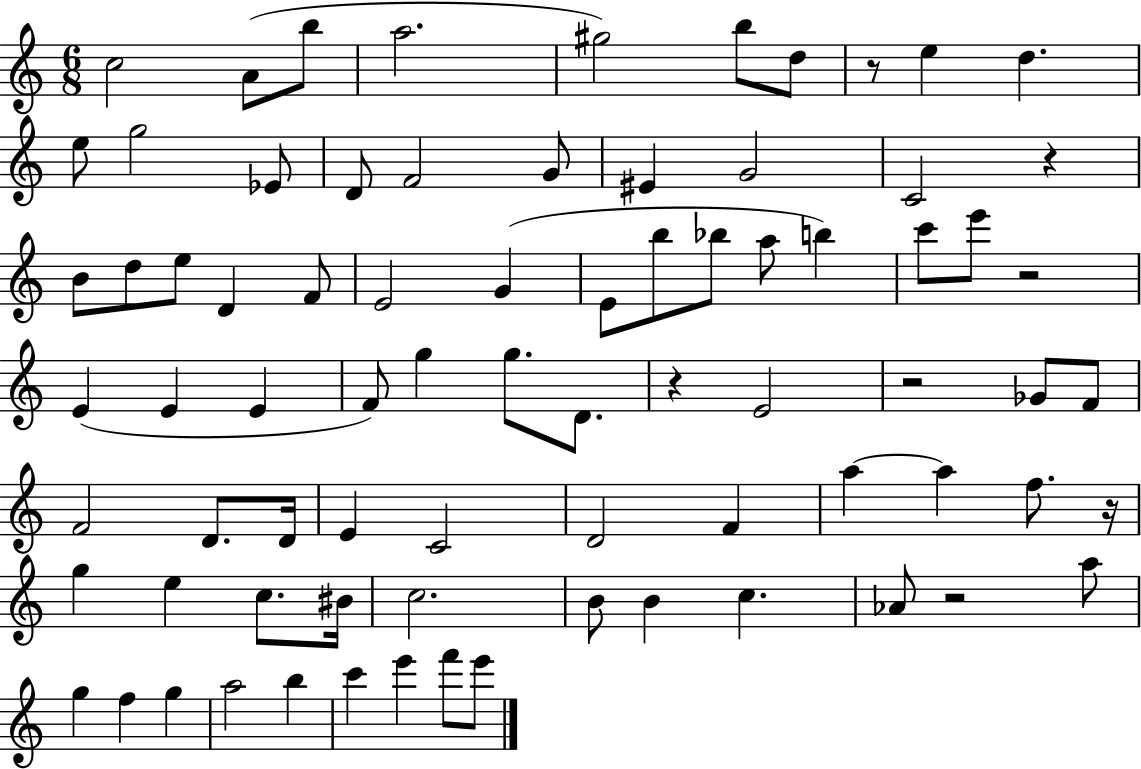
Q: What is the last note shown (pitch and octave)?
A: E6